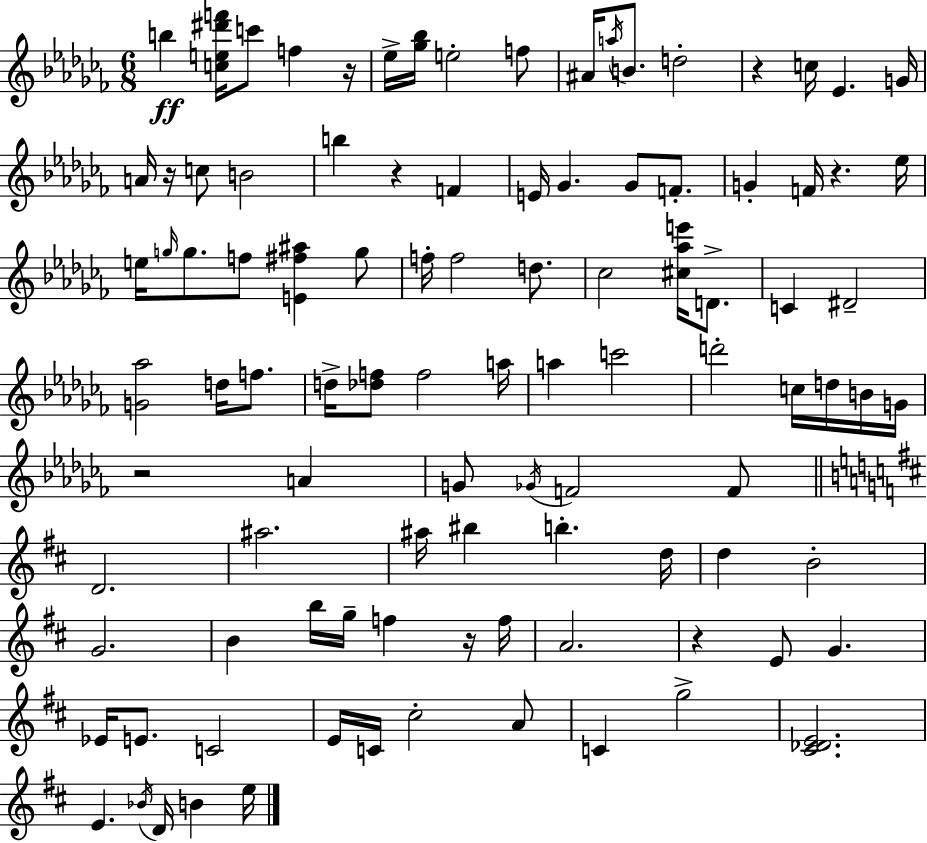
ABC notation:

X:1
T:
M:6/8
L:1/8
K:Abm
!ff!=b2 [=c=e^d'=f']/2 =c' =f2 z/2 | !accent!e/2 [gb]/2 .=e4 =f | ^A/2 {/=a/2} =B3/2 .=d4 | z2 =c/2 E3 =G/2 |
=A/2 z/2 =c =B4 | =b2 z2 =F2 | =E/2 G3 G .=F3/2 | .=G2 =F/2 z3 e/2 |
=e/2 {=g/2} =g3/2 =f [=E^f^a]2 =g | .=f/2 =f4 =d3/2 | c4 [^ca=e']/2 !accent!=D3/2 | =C2 !tenuto!^D4 |
[=Ga]4 =d/2 =f3/2 | !accent!=d/2 [_d=f] =f4 =a/2 | =a2 =c'4 | .=d'4 =c/2 =d/2 =B/2 =G/2 |
z4 =A2 | =G {/_G/2} =F4 =F ||
K:D
D6 | ^a6 | ^a/2 ^b2 .=b3 d/2 | d2 .B4 |
G6 | B2 b/2 !tenuto!g/2 =f2 z/2 =f/2 | A6 | z2 E G3 |
_E/2 =E3/2 =C4 | E/2 =C/2 .^c4 A | =C2 !accent!g4 | [C_DE]6 |
E3 {/_B/2} D/2 =B2 e/2 |]